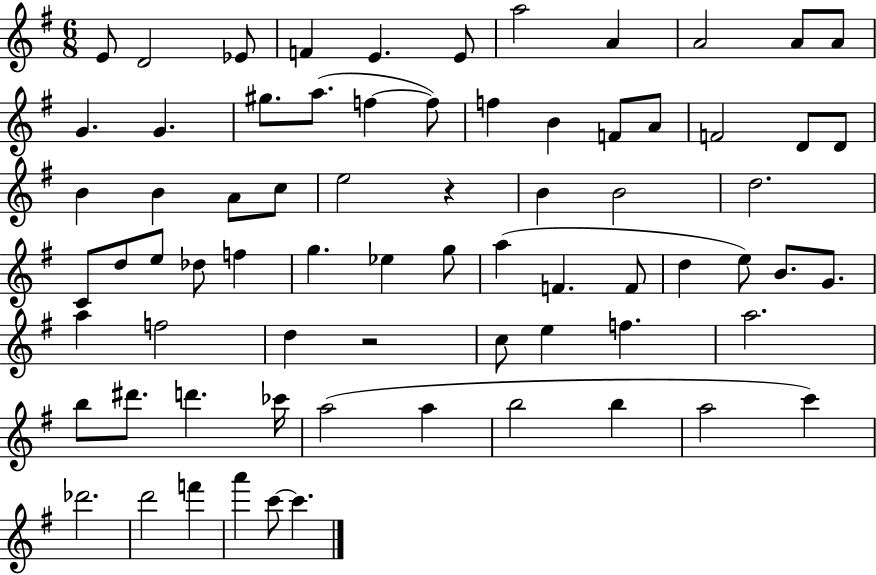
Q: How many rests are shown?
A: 2